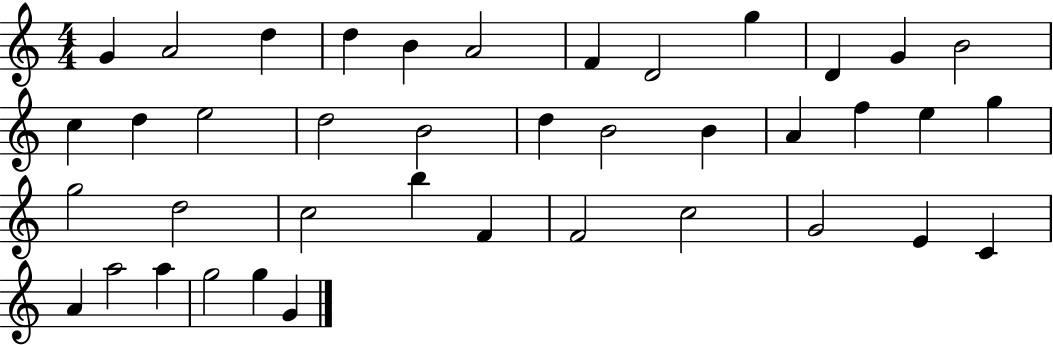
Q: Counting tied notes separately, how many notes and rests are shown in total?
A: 40